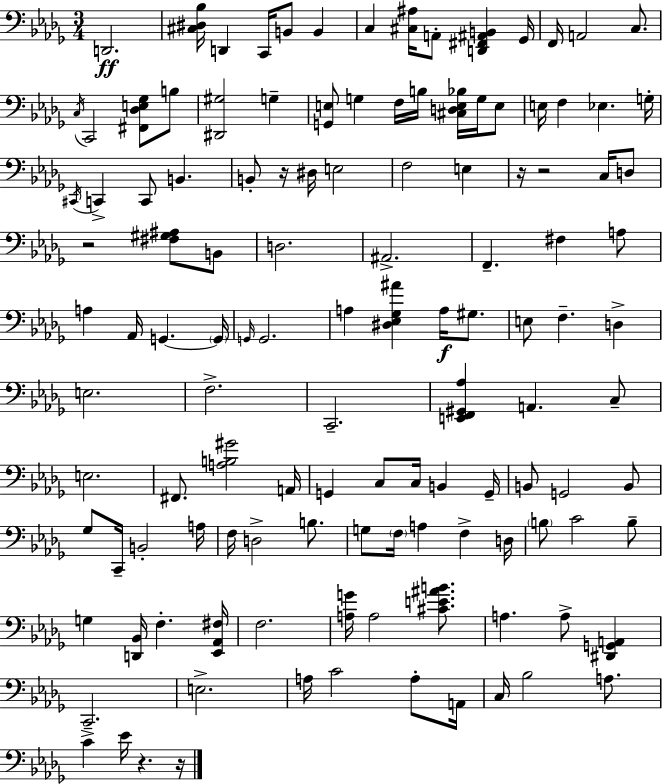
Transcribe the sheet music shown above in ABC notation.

X:1
T:
M:3/4
L:1/8
K:Bbm clef=bass
!ff!=D,,6 | [^C,^D,B,]/2 =D,,2 =C,,/2 =B,, =B,,2 | C,2 [^C,^A,]/2 .=A,, [=D,,^F,,^A,,=B,,]2 G,,/2 | F,,/2 =A,,4 C,3/2 |
{/C,/2} C,,4 [^F,,D,=E,G,] =B, | [^D,,^G,]4 !tenuto!=G,2 | [=G,,=E,] =G,2 F,/2 =B,/2 [^C,=D,=E,_B,]/2 =G,/2 =E, | =E,/2 F,2 _E,3 .=G,/2 |
{/^C,,/2} !accent!=C,,2 =C,, =B,,3 | .=B,, z/2 ^D,/2 =E,4 | F,4 =E,2 | z/2 z4 C,/2 =D, |
z4 [^F,^G,^A,] =B,, | =D,6 | !accent!^A,,6 | !tenuto!F,,3 ^F,2 =A, |
=A,2 _A,,/2 =G,,3- =G,,/2 | {=G,,/2} =G,,6 | =A,2 [^D,E,G,^A]2 !f!=A,/2 ^G,3/2 | =E, !tenuto!F,3 !accent!=D,2 |
=E,6 | !accent!F,6 | !tenuto!C,,6 | [=E,,F,,^G,,A,]2 =A,,3 !tenuto!C, |
=E,6 | ^F,,3/2 [=A,=B,^G]4 =A,,/2 | =G,,2 C, C,/2 =B,,2 !tenuto!=G,,/2 | =B,, =G,,4 =B,, |
G, !tenuto!C,,/2 .=B,,4 =A,/2 | F,/2 !accent!=D,4 =B,3/2 | =G, F,/2 =A,2 !accent!F,2 =D,/2 | =B, C4 !tenuto!=B, |
=G,2 [=D,,B,,]/2 .F,3 [E,,A,,^F,]/2 | F,6 | [=A,=G]/2 =A,4 [^C=E^A=B]3/2 | =A,3 !accent!=A, [^D,,=G,,=A,,]2 |
!tenuto!C,,6 | !accent!=E,6 | =A,/2 C4 .=A, =A,,/2 | C,/2 B,4 =A,3/2 |
!accent!C2 E/2 z3 z/2 |]